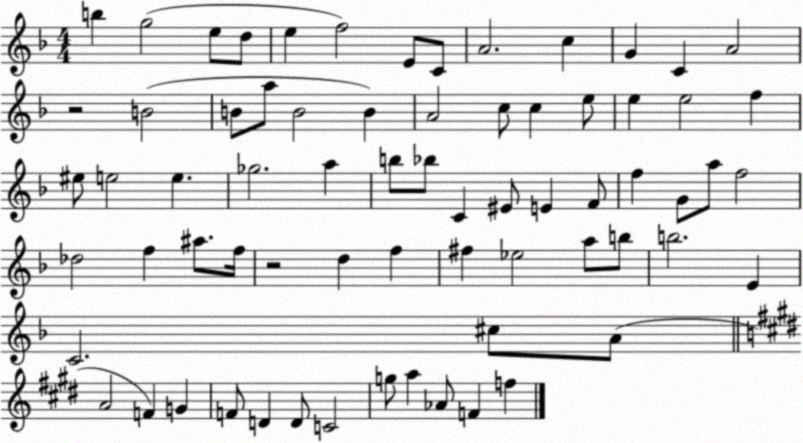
X:1
T:
M:4/4
L:1/8
K:F
=b2 (g4 e d | e2 f4) E C | A6 c2 | G2 C2 A4 |
z4 (=B4 | =B a =B4 =B2) | A4 c c2 e | e2 e4 f2 |
^e =e4 =e3 | _g6 a2 | =b _b C2 ^E =E2 F | f2 G a f4 |
_d4 f2 ^a3/2 f/2 | z4 d2 f2 | ^f2 _e4 a =b | =b6 E2 |
C6 ^c (A ||
K:E
A4 =F2) =G2 | =F =D2 =D =C4 | =g a2 _A =F2 =f2 |]